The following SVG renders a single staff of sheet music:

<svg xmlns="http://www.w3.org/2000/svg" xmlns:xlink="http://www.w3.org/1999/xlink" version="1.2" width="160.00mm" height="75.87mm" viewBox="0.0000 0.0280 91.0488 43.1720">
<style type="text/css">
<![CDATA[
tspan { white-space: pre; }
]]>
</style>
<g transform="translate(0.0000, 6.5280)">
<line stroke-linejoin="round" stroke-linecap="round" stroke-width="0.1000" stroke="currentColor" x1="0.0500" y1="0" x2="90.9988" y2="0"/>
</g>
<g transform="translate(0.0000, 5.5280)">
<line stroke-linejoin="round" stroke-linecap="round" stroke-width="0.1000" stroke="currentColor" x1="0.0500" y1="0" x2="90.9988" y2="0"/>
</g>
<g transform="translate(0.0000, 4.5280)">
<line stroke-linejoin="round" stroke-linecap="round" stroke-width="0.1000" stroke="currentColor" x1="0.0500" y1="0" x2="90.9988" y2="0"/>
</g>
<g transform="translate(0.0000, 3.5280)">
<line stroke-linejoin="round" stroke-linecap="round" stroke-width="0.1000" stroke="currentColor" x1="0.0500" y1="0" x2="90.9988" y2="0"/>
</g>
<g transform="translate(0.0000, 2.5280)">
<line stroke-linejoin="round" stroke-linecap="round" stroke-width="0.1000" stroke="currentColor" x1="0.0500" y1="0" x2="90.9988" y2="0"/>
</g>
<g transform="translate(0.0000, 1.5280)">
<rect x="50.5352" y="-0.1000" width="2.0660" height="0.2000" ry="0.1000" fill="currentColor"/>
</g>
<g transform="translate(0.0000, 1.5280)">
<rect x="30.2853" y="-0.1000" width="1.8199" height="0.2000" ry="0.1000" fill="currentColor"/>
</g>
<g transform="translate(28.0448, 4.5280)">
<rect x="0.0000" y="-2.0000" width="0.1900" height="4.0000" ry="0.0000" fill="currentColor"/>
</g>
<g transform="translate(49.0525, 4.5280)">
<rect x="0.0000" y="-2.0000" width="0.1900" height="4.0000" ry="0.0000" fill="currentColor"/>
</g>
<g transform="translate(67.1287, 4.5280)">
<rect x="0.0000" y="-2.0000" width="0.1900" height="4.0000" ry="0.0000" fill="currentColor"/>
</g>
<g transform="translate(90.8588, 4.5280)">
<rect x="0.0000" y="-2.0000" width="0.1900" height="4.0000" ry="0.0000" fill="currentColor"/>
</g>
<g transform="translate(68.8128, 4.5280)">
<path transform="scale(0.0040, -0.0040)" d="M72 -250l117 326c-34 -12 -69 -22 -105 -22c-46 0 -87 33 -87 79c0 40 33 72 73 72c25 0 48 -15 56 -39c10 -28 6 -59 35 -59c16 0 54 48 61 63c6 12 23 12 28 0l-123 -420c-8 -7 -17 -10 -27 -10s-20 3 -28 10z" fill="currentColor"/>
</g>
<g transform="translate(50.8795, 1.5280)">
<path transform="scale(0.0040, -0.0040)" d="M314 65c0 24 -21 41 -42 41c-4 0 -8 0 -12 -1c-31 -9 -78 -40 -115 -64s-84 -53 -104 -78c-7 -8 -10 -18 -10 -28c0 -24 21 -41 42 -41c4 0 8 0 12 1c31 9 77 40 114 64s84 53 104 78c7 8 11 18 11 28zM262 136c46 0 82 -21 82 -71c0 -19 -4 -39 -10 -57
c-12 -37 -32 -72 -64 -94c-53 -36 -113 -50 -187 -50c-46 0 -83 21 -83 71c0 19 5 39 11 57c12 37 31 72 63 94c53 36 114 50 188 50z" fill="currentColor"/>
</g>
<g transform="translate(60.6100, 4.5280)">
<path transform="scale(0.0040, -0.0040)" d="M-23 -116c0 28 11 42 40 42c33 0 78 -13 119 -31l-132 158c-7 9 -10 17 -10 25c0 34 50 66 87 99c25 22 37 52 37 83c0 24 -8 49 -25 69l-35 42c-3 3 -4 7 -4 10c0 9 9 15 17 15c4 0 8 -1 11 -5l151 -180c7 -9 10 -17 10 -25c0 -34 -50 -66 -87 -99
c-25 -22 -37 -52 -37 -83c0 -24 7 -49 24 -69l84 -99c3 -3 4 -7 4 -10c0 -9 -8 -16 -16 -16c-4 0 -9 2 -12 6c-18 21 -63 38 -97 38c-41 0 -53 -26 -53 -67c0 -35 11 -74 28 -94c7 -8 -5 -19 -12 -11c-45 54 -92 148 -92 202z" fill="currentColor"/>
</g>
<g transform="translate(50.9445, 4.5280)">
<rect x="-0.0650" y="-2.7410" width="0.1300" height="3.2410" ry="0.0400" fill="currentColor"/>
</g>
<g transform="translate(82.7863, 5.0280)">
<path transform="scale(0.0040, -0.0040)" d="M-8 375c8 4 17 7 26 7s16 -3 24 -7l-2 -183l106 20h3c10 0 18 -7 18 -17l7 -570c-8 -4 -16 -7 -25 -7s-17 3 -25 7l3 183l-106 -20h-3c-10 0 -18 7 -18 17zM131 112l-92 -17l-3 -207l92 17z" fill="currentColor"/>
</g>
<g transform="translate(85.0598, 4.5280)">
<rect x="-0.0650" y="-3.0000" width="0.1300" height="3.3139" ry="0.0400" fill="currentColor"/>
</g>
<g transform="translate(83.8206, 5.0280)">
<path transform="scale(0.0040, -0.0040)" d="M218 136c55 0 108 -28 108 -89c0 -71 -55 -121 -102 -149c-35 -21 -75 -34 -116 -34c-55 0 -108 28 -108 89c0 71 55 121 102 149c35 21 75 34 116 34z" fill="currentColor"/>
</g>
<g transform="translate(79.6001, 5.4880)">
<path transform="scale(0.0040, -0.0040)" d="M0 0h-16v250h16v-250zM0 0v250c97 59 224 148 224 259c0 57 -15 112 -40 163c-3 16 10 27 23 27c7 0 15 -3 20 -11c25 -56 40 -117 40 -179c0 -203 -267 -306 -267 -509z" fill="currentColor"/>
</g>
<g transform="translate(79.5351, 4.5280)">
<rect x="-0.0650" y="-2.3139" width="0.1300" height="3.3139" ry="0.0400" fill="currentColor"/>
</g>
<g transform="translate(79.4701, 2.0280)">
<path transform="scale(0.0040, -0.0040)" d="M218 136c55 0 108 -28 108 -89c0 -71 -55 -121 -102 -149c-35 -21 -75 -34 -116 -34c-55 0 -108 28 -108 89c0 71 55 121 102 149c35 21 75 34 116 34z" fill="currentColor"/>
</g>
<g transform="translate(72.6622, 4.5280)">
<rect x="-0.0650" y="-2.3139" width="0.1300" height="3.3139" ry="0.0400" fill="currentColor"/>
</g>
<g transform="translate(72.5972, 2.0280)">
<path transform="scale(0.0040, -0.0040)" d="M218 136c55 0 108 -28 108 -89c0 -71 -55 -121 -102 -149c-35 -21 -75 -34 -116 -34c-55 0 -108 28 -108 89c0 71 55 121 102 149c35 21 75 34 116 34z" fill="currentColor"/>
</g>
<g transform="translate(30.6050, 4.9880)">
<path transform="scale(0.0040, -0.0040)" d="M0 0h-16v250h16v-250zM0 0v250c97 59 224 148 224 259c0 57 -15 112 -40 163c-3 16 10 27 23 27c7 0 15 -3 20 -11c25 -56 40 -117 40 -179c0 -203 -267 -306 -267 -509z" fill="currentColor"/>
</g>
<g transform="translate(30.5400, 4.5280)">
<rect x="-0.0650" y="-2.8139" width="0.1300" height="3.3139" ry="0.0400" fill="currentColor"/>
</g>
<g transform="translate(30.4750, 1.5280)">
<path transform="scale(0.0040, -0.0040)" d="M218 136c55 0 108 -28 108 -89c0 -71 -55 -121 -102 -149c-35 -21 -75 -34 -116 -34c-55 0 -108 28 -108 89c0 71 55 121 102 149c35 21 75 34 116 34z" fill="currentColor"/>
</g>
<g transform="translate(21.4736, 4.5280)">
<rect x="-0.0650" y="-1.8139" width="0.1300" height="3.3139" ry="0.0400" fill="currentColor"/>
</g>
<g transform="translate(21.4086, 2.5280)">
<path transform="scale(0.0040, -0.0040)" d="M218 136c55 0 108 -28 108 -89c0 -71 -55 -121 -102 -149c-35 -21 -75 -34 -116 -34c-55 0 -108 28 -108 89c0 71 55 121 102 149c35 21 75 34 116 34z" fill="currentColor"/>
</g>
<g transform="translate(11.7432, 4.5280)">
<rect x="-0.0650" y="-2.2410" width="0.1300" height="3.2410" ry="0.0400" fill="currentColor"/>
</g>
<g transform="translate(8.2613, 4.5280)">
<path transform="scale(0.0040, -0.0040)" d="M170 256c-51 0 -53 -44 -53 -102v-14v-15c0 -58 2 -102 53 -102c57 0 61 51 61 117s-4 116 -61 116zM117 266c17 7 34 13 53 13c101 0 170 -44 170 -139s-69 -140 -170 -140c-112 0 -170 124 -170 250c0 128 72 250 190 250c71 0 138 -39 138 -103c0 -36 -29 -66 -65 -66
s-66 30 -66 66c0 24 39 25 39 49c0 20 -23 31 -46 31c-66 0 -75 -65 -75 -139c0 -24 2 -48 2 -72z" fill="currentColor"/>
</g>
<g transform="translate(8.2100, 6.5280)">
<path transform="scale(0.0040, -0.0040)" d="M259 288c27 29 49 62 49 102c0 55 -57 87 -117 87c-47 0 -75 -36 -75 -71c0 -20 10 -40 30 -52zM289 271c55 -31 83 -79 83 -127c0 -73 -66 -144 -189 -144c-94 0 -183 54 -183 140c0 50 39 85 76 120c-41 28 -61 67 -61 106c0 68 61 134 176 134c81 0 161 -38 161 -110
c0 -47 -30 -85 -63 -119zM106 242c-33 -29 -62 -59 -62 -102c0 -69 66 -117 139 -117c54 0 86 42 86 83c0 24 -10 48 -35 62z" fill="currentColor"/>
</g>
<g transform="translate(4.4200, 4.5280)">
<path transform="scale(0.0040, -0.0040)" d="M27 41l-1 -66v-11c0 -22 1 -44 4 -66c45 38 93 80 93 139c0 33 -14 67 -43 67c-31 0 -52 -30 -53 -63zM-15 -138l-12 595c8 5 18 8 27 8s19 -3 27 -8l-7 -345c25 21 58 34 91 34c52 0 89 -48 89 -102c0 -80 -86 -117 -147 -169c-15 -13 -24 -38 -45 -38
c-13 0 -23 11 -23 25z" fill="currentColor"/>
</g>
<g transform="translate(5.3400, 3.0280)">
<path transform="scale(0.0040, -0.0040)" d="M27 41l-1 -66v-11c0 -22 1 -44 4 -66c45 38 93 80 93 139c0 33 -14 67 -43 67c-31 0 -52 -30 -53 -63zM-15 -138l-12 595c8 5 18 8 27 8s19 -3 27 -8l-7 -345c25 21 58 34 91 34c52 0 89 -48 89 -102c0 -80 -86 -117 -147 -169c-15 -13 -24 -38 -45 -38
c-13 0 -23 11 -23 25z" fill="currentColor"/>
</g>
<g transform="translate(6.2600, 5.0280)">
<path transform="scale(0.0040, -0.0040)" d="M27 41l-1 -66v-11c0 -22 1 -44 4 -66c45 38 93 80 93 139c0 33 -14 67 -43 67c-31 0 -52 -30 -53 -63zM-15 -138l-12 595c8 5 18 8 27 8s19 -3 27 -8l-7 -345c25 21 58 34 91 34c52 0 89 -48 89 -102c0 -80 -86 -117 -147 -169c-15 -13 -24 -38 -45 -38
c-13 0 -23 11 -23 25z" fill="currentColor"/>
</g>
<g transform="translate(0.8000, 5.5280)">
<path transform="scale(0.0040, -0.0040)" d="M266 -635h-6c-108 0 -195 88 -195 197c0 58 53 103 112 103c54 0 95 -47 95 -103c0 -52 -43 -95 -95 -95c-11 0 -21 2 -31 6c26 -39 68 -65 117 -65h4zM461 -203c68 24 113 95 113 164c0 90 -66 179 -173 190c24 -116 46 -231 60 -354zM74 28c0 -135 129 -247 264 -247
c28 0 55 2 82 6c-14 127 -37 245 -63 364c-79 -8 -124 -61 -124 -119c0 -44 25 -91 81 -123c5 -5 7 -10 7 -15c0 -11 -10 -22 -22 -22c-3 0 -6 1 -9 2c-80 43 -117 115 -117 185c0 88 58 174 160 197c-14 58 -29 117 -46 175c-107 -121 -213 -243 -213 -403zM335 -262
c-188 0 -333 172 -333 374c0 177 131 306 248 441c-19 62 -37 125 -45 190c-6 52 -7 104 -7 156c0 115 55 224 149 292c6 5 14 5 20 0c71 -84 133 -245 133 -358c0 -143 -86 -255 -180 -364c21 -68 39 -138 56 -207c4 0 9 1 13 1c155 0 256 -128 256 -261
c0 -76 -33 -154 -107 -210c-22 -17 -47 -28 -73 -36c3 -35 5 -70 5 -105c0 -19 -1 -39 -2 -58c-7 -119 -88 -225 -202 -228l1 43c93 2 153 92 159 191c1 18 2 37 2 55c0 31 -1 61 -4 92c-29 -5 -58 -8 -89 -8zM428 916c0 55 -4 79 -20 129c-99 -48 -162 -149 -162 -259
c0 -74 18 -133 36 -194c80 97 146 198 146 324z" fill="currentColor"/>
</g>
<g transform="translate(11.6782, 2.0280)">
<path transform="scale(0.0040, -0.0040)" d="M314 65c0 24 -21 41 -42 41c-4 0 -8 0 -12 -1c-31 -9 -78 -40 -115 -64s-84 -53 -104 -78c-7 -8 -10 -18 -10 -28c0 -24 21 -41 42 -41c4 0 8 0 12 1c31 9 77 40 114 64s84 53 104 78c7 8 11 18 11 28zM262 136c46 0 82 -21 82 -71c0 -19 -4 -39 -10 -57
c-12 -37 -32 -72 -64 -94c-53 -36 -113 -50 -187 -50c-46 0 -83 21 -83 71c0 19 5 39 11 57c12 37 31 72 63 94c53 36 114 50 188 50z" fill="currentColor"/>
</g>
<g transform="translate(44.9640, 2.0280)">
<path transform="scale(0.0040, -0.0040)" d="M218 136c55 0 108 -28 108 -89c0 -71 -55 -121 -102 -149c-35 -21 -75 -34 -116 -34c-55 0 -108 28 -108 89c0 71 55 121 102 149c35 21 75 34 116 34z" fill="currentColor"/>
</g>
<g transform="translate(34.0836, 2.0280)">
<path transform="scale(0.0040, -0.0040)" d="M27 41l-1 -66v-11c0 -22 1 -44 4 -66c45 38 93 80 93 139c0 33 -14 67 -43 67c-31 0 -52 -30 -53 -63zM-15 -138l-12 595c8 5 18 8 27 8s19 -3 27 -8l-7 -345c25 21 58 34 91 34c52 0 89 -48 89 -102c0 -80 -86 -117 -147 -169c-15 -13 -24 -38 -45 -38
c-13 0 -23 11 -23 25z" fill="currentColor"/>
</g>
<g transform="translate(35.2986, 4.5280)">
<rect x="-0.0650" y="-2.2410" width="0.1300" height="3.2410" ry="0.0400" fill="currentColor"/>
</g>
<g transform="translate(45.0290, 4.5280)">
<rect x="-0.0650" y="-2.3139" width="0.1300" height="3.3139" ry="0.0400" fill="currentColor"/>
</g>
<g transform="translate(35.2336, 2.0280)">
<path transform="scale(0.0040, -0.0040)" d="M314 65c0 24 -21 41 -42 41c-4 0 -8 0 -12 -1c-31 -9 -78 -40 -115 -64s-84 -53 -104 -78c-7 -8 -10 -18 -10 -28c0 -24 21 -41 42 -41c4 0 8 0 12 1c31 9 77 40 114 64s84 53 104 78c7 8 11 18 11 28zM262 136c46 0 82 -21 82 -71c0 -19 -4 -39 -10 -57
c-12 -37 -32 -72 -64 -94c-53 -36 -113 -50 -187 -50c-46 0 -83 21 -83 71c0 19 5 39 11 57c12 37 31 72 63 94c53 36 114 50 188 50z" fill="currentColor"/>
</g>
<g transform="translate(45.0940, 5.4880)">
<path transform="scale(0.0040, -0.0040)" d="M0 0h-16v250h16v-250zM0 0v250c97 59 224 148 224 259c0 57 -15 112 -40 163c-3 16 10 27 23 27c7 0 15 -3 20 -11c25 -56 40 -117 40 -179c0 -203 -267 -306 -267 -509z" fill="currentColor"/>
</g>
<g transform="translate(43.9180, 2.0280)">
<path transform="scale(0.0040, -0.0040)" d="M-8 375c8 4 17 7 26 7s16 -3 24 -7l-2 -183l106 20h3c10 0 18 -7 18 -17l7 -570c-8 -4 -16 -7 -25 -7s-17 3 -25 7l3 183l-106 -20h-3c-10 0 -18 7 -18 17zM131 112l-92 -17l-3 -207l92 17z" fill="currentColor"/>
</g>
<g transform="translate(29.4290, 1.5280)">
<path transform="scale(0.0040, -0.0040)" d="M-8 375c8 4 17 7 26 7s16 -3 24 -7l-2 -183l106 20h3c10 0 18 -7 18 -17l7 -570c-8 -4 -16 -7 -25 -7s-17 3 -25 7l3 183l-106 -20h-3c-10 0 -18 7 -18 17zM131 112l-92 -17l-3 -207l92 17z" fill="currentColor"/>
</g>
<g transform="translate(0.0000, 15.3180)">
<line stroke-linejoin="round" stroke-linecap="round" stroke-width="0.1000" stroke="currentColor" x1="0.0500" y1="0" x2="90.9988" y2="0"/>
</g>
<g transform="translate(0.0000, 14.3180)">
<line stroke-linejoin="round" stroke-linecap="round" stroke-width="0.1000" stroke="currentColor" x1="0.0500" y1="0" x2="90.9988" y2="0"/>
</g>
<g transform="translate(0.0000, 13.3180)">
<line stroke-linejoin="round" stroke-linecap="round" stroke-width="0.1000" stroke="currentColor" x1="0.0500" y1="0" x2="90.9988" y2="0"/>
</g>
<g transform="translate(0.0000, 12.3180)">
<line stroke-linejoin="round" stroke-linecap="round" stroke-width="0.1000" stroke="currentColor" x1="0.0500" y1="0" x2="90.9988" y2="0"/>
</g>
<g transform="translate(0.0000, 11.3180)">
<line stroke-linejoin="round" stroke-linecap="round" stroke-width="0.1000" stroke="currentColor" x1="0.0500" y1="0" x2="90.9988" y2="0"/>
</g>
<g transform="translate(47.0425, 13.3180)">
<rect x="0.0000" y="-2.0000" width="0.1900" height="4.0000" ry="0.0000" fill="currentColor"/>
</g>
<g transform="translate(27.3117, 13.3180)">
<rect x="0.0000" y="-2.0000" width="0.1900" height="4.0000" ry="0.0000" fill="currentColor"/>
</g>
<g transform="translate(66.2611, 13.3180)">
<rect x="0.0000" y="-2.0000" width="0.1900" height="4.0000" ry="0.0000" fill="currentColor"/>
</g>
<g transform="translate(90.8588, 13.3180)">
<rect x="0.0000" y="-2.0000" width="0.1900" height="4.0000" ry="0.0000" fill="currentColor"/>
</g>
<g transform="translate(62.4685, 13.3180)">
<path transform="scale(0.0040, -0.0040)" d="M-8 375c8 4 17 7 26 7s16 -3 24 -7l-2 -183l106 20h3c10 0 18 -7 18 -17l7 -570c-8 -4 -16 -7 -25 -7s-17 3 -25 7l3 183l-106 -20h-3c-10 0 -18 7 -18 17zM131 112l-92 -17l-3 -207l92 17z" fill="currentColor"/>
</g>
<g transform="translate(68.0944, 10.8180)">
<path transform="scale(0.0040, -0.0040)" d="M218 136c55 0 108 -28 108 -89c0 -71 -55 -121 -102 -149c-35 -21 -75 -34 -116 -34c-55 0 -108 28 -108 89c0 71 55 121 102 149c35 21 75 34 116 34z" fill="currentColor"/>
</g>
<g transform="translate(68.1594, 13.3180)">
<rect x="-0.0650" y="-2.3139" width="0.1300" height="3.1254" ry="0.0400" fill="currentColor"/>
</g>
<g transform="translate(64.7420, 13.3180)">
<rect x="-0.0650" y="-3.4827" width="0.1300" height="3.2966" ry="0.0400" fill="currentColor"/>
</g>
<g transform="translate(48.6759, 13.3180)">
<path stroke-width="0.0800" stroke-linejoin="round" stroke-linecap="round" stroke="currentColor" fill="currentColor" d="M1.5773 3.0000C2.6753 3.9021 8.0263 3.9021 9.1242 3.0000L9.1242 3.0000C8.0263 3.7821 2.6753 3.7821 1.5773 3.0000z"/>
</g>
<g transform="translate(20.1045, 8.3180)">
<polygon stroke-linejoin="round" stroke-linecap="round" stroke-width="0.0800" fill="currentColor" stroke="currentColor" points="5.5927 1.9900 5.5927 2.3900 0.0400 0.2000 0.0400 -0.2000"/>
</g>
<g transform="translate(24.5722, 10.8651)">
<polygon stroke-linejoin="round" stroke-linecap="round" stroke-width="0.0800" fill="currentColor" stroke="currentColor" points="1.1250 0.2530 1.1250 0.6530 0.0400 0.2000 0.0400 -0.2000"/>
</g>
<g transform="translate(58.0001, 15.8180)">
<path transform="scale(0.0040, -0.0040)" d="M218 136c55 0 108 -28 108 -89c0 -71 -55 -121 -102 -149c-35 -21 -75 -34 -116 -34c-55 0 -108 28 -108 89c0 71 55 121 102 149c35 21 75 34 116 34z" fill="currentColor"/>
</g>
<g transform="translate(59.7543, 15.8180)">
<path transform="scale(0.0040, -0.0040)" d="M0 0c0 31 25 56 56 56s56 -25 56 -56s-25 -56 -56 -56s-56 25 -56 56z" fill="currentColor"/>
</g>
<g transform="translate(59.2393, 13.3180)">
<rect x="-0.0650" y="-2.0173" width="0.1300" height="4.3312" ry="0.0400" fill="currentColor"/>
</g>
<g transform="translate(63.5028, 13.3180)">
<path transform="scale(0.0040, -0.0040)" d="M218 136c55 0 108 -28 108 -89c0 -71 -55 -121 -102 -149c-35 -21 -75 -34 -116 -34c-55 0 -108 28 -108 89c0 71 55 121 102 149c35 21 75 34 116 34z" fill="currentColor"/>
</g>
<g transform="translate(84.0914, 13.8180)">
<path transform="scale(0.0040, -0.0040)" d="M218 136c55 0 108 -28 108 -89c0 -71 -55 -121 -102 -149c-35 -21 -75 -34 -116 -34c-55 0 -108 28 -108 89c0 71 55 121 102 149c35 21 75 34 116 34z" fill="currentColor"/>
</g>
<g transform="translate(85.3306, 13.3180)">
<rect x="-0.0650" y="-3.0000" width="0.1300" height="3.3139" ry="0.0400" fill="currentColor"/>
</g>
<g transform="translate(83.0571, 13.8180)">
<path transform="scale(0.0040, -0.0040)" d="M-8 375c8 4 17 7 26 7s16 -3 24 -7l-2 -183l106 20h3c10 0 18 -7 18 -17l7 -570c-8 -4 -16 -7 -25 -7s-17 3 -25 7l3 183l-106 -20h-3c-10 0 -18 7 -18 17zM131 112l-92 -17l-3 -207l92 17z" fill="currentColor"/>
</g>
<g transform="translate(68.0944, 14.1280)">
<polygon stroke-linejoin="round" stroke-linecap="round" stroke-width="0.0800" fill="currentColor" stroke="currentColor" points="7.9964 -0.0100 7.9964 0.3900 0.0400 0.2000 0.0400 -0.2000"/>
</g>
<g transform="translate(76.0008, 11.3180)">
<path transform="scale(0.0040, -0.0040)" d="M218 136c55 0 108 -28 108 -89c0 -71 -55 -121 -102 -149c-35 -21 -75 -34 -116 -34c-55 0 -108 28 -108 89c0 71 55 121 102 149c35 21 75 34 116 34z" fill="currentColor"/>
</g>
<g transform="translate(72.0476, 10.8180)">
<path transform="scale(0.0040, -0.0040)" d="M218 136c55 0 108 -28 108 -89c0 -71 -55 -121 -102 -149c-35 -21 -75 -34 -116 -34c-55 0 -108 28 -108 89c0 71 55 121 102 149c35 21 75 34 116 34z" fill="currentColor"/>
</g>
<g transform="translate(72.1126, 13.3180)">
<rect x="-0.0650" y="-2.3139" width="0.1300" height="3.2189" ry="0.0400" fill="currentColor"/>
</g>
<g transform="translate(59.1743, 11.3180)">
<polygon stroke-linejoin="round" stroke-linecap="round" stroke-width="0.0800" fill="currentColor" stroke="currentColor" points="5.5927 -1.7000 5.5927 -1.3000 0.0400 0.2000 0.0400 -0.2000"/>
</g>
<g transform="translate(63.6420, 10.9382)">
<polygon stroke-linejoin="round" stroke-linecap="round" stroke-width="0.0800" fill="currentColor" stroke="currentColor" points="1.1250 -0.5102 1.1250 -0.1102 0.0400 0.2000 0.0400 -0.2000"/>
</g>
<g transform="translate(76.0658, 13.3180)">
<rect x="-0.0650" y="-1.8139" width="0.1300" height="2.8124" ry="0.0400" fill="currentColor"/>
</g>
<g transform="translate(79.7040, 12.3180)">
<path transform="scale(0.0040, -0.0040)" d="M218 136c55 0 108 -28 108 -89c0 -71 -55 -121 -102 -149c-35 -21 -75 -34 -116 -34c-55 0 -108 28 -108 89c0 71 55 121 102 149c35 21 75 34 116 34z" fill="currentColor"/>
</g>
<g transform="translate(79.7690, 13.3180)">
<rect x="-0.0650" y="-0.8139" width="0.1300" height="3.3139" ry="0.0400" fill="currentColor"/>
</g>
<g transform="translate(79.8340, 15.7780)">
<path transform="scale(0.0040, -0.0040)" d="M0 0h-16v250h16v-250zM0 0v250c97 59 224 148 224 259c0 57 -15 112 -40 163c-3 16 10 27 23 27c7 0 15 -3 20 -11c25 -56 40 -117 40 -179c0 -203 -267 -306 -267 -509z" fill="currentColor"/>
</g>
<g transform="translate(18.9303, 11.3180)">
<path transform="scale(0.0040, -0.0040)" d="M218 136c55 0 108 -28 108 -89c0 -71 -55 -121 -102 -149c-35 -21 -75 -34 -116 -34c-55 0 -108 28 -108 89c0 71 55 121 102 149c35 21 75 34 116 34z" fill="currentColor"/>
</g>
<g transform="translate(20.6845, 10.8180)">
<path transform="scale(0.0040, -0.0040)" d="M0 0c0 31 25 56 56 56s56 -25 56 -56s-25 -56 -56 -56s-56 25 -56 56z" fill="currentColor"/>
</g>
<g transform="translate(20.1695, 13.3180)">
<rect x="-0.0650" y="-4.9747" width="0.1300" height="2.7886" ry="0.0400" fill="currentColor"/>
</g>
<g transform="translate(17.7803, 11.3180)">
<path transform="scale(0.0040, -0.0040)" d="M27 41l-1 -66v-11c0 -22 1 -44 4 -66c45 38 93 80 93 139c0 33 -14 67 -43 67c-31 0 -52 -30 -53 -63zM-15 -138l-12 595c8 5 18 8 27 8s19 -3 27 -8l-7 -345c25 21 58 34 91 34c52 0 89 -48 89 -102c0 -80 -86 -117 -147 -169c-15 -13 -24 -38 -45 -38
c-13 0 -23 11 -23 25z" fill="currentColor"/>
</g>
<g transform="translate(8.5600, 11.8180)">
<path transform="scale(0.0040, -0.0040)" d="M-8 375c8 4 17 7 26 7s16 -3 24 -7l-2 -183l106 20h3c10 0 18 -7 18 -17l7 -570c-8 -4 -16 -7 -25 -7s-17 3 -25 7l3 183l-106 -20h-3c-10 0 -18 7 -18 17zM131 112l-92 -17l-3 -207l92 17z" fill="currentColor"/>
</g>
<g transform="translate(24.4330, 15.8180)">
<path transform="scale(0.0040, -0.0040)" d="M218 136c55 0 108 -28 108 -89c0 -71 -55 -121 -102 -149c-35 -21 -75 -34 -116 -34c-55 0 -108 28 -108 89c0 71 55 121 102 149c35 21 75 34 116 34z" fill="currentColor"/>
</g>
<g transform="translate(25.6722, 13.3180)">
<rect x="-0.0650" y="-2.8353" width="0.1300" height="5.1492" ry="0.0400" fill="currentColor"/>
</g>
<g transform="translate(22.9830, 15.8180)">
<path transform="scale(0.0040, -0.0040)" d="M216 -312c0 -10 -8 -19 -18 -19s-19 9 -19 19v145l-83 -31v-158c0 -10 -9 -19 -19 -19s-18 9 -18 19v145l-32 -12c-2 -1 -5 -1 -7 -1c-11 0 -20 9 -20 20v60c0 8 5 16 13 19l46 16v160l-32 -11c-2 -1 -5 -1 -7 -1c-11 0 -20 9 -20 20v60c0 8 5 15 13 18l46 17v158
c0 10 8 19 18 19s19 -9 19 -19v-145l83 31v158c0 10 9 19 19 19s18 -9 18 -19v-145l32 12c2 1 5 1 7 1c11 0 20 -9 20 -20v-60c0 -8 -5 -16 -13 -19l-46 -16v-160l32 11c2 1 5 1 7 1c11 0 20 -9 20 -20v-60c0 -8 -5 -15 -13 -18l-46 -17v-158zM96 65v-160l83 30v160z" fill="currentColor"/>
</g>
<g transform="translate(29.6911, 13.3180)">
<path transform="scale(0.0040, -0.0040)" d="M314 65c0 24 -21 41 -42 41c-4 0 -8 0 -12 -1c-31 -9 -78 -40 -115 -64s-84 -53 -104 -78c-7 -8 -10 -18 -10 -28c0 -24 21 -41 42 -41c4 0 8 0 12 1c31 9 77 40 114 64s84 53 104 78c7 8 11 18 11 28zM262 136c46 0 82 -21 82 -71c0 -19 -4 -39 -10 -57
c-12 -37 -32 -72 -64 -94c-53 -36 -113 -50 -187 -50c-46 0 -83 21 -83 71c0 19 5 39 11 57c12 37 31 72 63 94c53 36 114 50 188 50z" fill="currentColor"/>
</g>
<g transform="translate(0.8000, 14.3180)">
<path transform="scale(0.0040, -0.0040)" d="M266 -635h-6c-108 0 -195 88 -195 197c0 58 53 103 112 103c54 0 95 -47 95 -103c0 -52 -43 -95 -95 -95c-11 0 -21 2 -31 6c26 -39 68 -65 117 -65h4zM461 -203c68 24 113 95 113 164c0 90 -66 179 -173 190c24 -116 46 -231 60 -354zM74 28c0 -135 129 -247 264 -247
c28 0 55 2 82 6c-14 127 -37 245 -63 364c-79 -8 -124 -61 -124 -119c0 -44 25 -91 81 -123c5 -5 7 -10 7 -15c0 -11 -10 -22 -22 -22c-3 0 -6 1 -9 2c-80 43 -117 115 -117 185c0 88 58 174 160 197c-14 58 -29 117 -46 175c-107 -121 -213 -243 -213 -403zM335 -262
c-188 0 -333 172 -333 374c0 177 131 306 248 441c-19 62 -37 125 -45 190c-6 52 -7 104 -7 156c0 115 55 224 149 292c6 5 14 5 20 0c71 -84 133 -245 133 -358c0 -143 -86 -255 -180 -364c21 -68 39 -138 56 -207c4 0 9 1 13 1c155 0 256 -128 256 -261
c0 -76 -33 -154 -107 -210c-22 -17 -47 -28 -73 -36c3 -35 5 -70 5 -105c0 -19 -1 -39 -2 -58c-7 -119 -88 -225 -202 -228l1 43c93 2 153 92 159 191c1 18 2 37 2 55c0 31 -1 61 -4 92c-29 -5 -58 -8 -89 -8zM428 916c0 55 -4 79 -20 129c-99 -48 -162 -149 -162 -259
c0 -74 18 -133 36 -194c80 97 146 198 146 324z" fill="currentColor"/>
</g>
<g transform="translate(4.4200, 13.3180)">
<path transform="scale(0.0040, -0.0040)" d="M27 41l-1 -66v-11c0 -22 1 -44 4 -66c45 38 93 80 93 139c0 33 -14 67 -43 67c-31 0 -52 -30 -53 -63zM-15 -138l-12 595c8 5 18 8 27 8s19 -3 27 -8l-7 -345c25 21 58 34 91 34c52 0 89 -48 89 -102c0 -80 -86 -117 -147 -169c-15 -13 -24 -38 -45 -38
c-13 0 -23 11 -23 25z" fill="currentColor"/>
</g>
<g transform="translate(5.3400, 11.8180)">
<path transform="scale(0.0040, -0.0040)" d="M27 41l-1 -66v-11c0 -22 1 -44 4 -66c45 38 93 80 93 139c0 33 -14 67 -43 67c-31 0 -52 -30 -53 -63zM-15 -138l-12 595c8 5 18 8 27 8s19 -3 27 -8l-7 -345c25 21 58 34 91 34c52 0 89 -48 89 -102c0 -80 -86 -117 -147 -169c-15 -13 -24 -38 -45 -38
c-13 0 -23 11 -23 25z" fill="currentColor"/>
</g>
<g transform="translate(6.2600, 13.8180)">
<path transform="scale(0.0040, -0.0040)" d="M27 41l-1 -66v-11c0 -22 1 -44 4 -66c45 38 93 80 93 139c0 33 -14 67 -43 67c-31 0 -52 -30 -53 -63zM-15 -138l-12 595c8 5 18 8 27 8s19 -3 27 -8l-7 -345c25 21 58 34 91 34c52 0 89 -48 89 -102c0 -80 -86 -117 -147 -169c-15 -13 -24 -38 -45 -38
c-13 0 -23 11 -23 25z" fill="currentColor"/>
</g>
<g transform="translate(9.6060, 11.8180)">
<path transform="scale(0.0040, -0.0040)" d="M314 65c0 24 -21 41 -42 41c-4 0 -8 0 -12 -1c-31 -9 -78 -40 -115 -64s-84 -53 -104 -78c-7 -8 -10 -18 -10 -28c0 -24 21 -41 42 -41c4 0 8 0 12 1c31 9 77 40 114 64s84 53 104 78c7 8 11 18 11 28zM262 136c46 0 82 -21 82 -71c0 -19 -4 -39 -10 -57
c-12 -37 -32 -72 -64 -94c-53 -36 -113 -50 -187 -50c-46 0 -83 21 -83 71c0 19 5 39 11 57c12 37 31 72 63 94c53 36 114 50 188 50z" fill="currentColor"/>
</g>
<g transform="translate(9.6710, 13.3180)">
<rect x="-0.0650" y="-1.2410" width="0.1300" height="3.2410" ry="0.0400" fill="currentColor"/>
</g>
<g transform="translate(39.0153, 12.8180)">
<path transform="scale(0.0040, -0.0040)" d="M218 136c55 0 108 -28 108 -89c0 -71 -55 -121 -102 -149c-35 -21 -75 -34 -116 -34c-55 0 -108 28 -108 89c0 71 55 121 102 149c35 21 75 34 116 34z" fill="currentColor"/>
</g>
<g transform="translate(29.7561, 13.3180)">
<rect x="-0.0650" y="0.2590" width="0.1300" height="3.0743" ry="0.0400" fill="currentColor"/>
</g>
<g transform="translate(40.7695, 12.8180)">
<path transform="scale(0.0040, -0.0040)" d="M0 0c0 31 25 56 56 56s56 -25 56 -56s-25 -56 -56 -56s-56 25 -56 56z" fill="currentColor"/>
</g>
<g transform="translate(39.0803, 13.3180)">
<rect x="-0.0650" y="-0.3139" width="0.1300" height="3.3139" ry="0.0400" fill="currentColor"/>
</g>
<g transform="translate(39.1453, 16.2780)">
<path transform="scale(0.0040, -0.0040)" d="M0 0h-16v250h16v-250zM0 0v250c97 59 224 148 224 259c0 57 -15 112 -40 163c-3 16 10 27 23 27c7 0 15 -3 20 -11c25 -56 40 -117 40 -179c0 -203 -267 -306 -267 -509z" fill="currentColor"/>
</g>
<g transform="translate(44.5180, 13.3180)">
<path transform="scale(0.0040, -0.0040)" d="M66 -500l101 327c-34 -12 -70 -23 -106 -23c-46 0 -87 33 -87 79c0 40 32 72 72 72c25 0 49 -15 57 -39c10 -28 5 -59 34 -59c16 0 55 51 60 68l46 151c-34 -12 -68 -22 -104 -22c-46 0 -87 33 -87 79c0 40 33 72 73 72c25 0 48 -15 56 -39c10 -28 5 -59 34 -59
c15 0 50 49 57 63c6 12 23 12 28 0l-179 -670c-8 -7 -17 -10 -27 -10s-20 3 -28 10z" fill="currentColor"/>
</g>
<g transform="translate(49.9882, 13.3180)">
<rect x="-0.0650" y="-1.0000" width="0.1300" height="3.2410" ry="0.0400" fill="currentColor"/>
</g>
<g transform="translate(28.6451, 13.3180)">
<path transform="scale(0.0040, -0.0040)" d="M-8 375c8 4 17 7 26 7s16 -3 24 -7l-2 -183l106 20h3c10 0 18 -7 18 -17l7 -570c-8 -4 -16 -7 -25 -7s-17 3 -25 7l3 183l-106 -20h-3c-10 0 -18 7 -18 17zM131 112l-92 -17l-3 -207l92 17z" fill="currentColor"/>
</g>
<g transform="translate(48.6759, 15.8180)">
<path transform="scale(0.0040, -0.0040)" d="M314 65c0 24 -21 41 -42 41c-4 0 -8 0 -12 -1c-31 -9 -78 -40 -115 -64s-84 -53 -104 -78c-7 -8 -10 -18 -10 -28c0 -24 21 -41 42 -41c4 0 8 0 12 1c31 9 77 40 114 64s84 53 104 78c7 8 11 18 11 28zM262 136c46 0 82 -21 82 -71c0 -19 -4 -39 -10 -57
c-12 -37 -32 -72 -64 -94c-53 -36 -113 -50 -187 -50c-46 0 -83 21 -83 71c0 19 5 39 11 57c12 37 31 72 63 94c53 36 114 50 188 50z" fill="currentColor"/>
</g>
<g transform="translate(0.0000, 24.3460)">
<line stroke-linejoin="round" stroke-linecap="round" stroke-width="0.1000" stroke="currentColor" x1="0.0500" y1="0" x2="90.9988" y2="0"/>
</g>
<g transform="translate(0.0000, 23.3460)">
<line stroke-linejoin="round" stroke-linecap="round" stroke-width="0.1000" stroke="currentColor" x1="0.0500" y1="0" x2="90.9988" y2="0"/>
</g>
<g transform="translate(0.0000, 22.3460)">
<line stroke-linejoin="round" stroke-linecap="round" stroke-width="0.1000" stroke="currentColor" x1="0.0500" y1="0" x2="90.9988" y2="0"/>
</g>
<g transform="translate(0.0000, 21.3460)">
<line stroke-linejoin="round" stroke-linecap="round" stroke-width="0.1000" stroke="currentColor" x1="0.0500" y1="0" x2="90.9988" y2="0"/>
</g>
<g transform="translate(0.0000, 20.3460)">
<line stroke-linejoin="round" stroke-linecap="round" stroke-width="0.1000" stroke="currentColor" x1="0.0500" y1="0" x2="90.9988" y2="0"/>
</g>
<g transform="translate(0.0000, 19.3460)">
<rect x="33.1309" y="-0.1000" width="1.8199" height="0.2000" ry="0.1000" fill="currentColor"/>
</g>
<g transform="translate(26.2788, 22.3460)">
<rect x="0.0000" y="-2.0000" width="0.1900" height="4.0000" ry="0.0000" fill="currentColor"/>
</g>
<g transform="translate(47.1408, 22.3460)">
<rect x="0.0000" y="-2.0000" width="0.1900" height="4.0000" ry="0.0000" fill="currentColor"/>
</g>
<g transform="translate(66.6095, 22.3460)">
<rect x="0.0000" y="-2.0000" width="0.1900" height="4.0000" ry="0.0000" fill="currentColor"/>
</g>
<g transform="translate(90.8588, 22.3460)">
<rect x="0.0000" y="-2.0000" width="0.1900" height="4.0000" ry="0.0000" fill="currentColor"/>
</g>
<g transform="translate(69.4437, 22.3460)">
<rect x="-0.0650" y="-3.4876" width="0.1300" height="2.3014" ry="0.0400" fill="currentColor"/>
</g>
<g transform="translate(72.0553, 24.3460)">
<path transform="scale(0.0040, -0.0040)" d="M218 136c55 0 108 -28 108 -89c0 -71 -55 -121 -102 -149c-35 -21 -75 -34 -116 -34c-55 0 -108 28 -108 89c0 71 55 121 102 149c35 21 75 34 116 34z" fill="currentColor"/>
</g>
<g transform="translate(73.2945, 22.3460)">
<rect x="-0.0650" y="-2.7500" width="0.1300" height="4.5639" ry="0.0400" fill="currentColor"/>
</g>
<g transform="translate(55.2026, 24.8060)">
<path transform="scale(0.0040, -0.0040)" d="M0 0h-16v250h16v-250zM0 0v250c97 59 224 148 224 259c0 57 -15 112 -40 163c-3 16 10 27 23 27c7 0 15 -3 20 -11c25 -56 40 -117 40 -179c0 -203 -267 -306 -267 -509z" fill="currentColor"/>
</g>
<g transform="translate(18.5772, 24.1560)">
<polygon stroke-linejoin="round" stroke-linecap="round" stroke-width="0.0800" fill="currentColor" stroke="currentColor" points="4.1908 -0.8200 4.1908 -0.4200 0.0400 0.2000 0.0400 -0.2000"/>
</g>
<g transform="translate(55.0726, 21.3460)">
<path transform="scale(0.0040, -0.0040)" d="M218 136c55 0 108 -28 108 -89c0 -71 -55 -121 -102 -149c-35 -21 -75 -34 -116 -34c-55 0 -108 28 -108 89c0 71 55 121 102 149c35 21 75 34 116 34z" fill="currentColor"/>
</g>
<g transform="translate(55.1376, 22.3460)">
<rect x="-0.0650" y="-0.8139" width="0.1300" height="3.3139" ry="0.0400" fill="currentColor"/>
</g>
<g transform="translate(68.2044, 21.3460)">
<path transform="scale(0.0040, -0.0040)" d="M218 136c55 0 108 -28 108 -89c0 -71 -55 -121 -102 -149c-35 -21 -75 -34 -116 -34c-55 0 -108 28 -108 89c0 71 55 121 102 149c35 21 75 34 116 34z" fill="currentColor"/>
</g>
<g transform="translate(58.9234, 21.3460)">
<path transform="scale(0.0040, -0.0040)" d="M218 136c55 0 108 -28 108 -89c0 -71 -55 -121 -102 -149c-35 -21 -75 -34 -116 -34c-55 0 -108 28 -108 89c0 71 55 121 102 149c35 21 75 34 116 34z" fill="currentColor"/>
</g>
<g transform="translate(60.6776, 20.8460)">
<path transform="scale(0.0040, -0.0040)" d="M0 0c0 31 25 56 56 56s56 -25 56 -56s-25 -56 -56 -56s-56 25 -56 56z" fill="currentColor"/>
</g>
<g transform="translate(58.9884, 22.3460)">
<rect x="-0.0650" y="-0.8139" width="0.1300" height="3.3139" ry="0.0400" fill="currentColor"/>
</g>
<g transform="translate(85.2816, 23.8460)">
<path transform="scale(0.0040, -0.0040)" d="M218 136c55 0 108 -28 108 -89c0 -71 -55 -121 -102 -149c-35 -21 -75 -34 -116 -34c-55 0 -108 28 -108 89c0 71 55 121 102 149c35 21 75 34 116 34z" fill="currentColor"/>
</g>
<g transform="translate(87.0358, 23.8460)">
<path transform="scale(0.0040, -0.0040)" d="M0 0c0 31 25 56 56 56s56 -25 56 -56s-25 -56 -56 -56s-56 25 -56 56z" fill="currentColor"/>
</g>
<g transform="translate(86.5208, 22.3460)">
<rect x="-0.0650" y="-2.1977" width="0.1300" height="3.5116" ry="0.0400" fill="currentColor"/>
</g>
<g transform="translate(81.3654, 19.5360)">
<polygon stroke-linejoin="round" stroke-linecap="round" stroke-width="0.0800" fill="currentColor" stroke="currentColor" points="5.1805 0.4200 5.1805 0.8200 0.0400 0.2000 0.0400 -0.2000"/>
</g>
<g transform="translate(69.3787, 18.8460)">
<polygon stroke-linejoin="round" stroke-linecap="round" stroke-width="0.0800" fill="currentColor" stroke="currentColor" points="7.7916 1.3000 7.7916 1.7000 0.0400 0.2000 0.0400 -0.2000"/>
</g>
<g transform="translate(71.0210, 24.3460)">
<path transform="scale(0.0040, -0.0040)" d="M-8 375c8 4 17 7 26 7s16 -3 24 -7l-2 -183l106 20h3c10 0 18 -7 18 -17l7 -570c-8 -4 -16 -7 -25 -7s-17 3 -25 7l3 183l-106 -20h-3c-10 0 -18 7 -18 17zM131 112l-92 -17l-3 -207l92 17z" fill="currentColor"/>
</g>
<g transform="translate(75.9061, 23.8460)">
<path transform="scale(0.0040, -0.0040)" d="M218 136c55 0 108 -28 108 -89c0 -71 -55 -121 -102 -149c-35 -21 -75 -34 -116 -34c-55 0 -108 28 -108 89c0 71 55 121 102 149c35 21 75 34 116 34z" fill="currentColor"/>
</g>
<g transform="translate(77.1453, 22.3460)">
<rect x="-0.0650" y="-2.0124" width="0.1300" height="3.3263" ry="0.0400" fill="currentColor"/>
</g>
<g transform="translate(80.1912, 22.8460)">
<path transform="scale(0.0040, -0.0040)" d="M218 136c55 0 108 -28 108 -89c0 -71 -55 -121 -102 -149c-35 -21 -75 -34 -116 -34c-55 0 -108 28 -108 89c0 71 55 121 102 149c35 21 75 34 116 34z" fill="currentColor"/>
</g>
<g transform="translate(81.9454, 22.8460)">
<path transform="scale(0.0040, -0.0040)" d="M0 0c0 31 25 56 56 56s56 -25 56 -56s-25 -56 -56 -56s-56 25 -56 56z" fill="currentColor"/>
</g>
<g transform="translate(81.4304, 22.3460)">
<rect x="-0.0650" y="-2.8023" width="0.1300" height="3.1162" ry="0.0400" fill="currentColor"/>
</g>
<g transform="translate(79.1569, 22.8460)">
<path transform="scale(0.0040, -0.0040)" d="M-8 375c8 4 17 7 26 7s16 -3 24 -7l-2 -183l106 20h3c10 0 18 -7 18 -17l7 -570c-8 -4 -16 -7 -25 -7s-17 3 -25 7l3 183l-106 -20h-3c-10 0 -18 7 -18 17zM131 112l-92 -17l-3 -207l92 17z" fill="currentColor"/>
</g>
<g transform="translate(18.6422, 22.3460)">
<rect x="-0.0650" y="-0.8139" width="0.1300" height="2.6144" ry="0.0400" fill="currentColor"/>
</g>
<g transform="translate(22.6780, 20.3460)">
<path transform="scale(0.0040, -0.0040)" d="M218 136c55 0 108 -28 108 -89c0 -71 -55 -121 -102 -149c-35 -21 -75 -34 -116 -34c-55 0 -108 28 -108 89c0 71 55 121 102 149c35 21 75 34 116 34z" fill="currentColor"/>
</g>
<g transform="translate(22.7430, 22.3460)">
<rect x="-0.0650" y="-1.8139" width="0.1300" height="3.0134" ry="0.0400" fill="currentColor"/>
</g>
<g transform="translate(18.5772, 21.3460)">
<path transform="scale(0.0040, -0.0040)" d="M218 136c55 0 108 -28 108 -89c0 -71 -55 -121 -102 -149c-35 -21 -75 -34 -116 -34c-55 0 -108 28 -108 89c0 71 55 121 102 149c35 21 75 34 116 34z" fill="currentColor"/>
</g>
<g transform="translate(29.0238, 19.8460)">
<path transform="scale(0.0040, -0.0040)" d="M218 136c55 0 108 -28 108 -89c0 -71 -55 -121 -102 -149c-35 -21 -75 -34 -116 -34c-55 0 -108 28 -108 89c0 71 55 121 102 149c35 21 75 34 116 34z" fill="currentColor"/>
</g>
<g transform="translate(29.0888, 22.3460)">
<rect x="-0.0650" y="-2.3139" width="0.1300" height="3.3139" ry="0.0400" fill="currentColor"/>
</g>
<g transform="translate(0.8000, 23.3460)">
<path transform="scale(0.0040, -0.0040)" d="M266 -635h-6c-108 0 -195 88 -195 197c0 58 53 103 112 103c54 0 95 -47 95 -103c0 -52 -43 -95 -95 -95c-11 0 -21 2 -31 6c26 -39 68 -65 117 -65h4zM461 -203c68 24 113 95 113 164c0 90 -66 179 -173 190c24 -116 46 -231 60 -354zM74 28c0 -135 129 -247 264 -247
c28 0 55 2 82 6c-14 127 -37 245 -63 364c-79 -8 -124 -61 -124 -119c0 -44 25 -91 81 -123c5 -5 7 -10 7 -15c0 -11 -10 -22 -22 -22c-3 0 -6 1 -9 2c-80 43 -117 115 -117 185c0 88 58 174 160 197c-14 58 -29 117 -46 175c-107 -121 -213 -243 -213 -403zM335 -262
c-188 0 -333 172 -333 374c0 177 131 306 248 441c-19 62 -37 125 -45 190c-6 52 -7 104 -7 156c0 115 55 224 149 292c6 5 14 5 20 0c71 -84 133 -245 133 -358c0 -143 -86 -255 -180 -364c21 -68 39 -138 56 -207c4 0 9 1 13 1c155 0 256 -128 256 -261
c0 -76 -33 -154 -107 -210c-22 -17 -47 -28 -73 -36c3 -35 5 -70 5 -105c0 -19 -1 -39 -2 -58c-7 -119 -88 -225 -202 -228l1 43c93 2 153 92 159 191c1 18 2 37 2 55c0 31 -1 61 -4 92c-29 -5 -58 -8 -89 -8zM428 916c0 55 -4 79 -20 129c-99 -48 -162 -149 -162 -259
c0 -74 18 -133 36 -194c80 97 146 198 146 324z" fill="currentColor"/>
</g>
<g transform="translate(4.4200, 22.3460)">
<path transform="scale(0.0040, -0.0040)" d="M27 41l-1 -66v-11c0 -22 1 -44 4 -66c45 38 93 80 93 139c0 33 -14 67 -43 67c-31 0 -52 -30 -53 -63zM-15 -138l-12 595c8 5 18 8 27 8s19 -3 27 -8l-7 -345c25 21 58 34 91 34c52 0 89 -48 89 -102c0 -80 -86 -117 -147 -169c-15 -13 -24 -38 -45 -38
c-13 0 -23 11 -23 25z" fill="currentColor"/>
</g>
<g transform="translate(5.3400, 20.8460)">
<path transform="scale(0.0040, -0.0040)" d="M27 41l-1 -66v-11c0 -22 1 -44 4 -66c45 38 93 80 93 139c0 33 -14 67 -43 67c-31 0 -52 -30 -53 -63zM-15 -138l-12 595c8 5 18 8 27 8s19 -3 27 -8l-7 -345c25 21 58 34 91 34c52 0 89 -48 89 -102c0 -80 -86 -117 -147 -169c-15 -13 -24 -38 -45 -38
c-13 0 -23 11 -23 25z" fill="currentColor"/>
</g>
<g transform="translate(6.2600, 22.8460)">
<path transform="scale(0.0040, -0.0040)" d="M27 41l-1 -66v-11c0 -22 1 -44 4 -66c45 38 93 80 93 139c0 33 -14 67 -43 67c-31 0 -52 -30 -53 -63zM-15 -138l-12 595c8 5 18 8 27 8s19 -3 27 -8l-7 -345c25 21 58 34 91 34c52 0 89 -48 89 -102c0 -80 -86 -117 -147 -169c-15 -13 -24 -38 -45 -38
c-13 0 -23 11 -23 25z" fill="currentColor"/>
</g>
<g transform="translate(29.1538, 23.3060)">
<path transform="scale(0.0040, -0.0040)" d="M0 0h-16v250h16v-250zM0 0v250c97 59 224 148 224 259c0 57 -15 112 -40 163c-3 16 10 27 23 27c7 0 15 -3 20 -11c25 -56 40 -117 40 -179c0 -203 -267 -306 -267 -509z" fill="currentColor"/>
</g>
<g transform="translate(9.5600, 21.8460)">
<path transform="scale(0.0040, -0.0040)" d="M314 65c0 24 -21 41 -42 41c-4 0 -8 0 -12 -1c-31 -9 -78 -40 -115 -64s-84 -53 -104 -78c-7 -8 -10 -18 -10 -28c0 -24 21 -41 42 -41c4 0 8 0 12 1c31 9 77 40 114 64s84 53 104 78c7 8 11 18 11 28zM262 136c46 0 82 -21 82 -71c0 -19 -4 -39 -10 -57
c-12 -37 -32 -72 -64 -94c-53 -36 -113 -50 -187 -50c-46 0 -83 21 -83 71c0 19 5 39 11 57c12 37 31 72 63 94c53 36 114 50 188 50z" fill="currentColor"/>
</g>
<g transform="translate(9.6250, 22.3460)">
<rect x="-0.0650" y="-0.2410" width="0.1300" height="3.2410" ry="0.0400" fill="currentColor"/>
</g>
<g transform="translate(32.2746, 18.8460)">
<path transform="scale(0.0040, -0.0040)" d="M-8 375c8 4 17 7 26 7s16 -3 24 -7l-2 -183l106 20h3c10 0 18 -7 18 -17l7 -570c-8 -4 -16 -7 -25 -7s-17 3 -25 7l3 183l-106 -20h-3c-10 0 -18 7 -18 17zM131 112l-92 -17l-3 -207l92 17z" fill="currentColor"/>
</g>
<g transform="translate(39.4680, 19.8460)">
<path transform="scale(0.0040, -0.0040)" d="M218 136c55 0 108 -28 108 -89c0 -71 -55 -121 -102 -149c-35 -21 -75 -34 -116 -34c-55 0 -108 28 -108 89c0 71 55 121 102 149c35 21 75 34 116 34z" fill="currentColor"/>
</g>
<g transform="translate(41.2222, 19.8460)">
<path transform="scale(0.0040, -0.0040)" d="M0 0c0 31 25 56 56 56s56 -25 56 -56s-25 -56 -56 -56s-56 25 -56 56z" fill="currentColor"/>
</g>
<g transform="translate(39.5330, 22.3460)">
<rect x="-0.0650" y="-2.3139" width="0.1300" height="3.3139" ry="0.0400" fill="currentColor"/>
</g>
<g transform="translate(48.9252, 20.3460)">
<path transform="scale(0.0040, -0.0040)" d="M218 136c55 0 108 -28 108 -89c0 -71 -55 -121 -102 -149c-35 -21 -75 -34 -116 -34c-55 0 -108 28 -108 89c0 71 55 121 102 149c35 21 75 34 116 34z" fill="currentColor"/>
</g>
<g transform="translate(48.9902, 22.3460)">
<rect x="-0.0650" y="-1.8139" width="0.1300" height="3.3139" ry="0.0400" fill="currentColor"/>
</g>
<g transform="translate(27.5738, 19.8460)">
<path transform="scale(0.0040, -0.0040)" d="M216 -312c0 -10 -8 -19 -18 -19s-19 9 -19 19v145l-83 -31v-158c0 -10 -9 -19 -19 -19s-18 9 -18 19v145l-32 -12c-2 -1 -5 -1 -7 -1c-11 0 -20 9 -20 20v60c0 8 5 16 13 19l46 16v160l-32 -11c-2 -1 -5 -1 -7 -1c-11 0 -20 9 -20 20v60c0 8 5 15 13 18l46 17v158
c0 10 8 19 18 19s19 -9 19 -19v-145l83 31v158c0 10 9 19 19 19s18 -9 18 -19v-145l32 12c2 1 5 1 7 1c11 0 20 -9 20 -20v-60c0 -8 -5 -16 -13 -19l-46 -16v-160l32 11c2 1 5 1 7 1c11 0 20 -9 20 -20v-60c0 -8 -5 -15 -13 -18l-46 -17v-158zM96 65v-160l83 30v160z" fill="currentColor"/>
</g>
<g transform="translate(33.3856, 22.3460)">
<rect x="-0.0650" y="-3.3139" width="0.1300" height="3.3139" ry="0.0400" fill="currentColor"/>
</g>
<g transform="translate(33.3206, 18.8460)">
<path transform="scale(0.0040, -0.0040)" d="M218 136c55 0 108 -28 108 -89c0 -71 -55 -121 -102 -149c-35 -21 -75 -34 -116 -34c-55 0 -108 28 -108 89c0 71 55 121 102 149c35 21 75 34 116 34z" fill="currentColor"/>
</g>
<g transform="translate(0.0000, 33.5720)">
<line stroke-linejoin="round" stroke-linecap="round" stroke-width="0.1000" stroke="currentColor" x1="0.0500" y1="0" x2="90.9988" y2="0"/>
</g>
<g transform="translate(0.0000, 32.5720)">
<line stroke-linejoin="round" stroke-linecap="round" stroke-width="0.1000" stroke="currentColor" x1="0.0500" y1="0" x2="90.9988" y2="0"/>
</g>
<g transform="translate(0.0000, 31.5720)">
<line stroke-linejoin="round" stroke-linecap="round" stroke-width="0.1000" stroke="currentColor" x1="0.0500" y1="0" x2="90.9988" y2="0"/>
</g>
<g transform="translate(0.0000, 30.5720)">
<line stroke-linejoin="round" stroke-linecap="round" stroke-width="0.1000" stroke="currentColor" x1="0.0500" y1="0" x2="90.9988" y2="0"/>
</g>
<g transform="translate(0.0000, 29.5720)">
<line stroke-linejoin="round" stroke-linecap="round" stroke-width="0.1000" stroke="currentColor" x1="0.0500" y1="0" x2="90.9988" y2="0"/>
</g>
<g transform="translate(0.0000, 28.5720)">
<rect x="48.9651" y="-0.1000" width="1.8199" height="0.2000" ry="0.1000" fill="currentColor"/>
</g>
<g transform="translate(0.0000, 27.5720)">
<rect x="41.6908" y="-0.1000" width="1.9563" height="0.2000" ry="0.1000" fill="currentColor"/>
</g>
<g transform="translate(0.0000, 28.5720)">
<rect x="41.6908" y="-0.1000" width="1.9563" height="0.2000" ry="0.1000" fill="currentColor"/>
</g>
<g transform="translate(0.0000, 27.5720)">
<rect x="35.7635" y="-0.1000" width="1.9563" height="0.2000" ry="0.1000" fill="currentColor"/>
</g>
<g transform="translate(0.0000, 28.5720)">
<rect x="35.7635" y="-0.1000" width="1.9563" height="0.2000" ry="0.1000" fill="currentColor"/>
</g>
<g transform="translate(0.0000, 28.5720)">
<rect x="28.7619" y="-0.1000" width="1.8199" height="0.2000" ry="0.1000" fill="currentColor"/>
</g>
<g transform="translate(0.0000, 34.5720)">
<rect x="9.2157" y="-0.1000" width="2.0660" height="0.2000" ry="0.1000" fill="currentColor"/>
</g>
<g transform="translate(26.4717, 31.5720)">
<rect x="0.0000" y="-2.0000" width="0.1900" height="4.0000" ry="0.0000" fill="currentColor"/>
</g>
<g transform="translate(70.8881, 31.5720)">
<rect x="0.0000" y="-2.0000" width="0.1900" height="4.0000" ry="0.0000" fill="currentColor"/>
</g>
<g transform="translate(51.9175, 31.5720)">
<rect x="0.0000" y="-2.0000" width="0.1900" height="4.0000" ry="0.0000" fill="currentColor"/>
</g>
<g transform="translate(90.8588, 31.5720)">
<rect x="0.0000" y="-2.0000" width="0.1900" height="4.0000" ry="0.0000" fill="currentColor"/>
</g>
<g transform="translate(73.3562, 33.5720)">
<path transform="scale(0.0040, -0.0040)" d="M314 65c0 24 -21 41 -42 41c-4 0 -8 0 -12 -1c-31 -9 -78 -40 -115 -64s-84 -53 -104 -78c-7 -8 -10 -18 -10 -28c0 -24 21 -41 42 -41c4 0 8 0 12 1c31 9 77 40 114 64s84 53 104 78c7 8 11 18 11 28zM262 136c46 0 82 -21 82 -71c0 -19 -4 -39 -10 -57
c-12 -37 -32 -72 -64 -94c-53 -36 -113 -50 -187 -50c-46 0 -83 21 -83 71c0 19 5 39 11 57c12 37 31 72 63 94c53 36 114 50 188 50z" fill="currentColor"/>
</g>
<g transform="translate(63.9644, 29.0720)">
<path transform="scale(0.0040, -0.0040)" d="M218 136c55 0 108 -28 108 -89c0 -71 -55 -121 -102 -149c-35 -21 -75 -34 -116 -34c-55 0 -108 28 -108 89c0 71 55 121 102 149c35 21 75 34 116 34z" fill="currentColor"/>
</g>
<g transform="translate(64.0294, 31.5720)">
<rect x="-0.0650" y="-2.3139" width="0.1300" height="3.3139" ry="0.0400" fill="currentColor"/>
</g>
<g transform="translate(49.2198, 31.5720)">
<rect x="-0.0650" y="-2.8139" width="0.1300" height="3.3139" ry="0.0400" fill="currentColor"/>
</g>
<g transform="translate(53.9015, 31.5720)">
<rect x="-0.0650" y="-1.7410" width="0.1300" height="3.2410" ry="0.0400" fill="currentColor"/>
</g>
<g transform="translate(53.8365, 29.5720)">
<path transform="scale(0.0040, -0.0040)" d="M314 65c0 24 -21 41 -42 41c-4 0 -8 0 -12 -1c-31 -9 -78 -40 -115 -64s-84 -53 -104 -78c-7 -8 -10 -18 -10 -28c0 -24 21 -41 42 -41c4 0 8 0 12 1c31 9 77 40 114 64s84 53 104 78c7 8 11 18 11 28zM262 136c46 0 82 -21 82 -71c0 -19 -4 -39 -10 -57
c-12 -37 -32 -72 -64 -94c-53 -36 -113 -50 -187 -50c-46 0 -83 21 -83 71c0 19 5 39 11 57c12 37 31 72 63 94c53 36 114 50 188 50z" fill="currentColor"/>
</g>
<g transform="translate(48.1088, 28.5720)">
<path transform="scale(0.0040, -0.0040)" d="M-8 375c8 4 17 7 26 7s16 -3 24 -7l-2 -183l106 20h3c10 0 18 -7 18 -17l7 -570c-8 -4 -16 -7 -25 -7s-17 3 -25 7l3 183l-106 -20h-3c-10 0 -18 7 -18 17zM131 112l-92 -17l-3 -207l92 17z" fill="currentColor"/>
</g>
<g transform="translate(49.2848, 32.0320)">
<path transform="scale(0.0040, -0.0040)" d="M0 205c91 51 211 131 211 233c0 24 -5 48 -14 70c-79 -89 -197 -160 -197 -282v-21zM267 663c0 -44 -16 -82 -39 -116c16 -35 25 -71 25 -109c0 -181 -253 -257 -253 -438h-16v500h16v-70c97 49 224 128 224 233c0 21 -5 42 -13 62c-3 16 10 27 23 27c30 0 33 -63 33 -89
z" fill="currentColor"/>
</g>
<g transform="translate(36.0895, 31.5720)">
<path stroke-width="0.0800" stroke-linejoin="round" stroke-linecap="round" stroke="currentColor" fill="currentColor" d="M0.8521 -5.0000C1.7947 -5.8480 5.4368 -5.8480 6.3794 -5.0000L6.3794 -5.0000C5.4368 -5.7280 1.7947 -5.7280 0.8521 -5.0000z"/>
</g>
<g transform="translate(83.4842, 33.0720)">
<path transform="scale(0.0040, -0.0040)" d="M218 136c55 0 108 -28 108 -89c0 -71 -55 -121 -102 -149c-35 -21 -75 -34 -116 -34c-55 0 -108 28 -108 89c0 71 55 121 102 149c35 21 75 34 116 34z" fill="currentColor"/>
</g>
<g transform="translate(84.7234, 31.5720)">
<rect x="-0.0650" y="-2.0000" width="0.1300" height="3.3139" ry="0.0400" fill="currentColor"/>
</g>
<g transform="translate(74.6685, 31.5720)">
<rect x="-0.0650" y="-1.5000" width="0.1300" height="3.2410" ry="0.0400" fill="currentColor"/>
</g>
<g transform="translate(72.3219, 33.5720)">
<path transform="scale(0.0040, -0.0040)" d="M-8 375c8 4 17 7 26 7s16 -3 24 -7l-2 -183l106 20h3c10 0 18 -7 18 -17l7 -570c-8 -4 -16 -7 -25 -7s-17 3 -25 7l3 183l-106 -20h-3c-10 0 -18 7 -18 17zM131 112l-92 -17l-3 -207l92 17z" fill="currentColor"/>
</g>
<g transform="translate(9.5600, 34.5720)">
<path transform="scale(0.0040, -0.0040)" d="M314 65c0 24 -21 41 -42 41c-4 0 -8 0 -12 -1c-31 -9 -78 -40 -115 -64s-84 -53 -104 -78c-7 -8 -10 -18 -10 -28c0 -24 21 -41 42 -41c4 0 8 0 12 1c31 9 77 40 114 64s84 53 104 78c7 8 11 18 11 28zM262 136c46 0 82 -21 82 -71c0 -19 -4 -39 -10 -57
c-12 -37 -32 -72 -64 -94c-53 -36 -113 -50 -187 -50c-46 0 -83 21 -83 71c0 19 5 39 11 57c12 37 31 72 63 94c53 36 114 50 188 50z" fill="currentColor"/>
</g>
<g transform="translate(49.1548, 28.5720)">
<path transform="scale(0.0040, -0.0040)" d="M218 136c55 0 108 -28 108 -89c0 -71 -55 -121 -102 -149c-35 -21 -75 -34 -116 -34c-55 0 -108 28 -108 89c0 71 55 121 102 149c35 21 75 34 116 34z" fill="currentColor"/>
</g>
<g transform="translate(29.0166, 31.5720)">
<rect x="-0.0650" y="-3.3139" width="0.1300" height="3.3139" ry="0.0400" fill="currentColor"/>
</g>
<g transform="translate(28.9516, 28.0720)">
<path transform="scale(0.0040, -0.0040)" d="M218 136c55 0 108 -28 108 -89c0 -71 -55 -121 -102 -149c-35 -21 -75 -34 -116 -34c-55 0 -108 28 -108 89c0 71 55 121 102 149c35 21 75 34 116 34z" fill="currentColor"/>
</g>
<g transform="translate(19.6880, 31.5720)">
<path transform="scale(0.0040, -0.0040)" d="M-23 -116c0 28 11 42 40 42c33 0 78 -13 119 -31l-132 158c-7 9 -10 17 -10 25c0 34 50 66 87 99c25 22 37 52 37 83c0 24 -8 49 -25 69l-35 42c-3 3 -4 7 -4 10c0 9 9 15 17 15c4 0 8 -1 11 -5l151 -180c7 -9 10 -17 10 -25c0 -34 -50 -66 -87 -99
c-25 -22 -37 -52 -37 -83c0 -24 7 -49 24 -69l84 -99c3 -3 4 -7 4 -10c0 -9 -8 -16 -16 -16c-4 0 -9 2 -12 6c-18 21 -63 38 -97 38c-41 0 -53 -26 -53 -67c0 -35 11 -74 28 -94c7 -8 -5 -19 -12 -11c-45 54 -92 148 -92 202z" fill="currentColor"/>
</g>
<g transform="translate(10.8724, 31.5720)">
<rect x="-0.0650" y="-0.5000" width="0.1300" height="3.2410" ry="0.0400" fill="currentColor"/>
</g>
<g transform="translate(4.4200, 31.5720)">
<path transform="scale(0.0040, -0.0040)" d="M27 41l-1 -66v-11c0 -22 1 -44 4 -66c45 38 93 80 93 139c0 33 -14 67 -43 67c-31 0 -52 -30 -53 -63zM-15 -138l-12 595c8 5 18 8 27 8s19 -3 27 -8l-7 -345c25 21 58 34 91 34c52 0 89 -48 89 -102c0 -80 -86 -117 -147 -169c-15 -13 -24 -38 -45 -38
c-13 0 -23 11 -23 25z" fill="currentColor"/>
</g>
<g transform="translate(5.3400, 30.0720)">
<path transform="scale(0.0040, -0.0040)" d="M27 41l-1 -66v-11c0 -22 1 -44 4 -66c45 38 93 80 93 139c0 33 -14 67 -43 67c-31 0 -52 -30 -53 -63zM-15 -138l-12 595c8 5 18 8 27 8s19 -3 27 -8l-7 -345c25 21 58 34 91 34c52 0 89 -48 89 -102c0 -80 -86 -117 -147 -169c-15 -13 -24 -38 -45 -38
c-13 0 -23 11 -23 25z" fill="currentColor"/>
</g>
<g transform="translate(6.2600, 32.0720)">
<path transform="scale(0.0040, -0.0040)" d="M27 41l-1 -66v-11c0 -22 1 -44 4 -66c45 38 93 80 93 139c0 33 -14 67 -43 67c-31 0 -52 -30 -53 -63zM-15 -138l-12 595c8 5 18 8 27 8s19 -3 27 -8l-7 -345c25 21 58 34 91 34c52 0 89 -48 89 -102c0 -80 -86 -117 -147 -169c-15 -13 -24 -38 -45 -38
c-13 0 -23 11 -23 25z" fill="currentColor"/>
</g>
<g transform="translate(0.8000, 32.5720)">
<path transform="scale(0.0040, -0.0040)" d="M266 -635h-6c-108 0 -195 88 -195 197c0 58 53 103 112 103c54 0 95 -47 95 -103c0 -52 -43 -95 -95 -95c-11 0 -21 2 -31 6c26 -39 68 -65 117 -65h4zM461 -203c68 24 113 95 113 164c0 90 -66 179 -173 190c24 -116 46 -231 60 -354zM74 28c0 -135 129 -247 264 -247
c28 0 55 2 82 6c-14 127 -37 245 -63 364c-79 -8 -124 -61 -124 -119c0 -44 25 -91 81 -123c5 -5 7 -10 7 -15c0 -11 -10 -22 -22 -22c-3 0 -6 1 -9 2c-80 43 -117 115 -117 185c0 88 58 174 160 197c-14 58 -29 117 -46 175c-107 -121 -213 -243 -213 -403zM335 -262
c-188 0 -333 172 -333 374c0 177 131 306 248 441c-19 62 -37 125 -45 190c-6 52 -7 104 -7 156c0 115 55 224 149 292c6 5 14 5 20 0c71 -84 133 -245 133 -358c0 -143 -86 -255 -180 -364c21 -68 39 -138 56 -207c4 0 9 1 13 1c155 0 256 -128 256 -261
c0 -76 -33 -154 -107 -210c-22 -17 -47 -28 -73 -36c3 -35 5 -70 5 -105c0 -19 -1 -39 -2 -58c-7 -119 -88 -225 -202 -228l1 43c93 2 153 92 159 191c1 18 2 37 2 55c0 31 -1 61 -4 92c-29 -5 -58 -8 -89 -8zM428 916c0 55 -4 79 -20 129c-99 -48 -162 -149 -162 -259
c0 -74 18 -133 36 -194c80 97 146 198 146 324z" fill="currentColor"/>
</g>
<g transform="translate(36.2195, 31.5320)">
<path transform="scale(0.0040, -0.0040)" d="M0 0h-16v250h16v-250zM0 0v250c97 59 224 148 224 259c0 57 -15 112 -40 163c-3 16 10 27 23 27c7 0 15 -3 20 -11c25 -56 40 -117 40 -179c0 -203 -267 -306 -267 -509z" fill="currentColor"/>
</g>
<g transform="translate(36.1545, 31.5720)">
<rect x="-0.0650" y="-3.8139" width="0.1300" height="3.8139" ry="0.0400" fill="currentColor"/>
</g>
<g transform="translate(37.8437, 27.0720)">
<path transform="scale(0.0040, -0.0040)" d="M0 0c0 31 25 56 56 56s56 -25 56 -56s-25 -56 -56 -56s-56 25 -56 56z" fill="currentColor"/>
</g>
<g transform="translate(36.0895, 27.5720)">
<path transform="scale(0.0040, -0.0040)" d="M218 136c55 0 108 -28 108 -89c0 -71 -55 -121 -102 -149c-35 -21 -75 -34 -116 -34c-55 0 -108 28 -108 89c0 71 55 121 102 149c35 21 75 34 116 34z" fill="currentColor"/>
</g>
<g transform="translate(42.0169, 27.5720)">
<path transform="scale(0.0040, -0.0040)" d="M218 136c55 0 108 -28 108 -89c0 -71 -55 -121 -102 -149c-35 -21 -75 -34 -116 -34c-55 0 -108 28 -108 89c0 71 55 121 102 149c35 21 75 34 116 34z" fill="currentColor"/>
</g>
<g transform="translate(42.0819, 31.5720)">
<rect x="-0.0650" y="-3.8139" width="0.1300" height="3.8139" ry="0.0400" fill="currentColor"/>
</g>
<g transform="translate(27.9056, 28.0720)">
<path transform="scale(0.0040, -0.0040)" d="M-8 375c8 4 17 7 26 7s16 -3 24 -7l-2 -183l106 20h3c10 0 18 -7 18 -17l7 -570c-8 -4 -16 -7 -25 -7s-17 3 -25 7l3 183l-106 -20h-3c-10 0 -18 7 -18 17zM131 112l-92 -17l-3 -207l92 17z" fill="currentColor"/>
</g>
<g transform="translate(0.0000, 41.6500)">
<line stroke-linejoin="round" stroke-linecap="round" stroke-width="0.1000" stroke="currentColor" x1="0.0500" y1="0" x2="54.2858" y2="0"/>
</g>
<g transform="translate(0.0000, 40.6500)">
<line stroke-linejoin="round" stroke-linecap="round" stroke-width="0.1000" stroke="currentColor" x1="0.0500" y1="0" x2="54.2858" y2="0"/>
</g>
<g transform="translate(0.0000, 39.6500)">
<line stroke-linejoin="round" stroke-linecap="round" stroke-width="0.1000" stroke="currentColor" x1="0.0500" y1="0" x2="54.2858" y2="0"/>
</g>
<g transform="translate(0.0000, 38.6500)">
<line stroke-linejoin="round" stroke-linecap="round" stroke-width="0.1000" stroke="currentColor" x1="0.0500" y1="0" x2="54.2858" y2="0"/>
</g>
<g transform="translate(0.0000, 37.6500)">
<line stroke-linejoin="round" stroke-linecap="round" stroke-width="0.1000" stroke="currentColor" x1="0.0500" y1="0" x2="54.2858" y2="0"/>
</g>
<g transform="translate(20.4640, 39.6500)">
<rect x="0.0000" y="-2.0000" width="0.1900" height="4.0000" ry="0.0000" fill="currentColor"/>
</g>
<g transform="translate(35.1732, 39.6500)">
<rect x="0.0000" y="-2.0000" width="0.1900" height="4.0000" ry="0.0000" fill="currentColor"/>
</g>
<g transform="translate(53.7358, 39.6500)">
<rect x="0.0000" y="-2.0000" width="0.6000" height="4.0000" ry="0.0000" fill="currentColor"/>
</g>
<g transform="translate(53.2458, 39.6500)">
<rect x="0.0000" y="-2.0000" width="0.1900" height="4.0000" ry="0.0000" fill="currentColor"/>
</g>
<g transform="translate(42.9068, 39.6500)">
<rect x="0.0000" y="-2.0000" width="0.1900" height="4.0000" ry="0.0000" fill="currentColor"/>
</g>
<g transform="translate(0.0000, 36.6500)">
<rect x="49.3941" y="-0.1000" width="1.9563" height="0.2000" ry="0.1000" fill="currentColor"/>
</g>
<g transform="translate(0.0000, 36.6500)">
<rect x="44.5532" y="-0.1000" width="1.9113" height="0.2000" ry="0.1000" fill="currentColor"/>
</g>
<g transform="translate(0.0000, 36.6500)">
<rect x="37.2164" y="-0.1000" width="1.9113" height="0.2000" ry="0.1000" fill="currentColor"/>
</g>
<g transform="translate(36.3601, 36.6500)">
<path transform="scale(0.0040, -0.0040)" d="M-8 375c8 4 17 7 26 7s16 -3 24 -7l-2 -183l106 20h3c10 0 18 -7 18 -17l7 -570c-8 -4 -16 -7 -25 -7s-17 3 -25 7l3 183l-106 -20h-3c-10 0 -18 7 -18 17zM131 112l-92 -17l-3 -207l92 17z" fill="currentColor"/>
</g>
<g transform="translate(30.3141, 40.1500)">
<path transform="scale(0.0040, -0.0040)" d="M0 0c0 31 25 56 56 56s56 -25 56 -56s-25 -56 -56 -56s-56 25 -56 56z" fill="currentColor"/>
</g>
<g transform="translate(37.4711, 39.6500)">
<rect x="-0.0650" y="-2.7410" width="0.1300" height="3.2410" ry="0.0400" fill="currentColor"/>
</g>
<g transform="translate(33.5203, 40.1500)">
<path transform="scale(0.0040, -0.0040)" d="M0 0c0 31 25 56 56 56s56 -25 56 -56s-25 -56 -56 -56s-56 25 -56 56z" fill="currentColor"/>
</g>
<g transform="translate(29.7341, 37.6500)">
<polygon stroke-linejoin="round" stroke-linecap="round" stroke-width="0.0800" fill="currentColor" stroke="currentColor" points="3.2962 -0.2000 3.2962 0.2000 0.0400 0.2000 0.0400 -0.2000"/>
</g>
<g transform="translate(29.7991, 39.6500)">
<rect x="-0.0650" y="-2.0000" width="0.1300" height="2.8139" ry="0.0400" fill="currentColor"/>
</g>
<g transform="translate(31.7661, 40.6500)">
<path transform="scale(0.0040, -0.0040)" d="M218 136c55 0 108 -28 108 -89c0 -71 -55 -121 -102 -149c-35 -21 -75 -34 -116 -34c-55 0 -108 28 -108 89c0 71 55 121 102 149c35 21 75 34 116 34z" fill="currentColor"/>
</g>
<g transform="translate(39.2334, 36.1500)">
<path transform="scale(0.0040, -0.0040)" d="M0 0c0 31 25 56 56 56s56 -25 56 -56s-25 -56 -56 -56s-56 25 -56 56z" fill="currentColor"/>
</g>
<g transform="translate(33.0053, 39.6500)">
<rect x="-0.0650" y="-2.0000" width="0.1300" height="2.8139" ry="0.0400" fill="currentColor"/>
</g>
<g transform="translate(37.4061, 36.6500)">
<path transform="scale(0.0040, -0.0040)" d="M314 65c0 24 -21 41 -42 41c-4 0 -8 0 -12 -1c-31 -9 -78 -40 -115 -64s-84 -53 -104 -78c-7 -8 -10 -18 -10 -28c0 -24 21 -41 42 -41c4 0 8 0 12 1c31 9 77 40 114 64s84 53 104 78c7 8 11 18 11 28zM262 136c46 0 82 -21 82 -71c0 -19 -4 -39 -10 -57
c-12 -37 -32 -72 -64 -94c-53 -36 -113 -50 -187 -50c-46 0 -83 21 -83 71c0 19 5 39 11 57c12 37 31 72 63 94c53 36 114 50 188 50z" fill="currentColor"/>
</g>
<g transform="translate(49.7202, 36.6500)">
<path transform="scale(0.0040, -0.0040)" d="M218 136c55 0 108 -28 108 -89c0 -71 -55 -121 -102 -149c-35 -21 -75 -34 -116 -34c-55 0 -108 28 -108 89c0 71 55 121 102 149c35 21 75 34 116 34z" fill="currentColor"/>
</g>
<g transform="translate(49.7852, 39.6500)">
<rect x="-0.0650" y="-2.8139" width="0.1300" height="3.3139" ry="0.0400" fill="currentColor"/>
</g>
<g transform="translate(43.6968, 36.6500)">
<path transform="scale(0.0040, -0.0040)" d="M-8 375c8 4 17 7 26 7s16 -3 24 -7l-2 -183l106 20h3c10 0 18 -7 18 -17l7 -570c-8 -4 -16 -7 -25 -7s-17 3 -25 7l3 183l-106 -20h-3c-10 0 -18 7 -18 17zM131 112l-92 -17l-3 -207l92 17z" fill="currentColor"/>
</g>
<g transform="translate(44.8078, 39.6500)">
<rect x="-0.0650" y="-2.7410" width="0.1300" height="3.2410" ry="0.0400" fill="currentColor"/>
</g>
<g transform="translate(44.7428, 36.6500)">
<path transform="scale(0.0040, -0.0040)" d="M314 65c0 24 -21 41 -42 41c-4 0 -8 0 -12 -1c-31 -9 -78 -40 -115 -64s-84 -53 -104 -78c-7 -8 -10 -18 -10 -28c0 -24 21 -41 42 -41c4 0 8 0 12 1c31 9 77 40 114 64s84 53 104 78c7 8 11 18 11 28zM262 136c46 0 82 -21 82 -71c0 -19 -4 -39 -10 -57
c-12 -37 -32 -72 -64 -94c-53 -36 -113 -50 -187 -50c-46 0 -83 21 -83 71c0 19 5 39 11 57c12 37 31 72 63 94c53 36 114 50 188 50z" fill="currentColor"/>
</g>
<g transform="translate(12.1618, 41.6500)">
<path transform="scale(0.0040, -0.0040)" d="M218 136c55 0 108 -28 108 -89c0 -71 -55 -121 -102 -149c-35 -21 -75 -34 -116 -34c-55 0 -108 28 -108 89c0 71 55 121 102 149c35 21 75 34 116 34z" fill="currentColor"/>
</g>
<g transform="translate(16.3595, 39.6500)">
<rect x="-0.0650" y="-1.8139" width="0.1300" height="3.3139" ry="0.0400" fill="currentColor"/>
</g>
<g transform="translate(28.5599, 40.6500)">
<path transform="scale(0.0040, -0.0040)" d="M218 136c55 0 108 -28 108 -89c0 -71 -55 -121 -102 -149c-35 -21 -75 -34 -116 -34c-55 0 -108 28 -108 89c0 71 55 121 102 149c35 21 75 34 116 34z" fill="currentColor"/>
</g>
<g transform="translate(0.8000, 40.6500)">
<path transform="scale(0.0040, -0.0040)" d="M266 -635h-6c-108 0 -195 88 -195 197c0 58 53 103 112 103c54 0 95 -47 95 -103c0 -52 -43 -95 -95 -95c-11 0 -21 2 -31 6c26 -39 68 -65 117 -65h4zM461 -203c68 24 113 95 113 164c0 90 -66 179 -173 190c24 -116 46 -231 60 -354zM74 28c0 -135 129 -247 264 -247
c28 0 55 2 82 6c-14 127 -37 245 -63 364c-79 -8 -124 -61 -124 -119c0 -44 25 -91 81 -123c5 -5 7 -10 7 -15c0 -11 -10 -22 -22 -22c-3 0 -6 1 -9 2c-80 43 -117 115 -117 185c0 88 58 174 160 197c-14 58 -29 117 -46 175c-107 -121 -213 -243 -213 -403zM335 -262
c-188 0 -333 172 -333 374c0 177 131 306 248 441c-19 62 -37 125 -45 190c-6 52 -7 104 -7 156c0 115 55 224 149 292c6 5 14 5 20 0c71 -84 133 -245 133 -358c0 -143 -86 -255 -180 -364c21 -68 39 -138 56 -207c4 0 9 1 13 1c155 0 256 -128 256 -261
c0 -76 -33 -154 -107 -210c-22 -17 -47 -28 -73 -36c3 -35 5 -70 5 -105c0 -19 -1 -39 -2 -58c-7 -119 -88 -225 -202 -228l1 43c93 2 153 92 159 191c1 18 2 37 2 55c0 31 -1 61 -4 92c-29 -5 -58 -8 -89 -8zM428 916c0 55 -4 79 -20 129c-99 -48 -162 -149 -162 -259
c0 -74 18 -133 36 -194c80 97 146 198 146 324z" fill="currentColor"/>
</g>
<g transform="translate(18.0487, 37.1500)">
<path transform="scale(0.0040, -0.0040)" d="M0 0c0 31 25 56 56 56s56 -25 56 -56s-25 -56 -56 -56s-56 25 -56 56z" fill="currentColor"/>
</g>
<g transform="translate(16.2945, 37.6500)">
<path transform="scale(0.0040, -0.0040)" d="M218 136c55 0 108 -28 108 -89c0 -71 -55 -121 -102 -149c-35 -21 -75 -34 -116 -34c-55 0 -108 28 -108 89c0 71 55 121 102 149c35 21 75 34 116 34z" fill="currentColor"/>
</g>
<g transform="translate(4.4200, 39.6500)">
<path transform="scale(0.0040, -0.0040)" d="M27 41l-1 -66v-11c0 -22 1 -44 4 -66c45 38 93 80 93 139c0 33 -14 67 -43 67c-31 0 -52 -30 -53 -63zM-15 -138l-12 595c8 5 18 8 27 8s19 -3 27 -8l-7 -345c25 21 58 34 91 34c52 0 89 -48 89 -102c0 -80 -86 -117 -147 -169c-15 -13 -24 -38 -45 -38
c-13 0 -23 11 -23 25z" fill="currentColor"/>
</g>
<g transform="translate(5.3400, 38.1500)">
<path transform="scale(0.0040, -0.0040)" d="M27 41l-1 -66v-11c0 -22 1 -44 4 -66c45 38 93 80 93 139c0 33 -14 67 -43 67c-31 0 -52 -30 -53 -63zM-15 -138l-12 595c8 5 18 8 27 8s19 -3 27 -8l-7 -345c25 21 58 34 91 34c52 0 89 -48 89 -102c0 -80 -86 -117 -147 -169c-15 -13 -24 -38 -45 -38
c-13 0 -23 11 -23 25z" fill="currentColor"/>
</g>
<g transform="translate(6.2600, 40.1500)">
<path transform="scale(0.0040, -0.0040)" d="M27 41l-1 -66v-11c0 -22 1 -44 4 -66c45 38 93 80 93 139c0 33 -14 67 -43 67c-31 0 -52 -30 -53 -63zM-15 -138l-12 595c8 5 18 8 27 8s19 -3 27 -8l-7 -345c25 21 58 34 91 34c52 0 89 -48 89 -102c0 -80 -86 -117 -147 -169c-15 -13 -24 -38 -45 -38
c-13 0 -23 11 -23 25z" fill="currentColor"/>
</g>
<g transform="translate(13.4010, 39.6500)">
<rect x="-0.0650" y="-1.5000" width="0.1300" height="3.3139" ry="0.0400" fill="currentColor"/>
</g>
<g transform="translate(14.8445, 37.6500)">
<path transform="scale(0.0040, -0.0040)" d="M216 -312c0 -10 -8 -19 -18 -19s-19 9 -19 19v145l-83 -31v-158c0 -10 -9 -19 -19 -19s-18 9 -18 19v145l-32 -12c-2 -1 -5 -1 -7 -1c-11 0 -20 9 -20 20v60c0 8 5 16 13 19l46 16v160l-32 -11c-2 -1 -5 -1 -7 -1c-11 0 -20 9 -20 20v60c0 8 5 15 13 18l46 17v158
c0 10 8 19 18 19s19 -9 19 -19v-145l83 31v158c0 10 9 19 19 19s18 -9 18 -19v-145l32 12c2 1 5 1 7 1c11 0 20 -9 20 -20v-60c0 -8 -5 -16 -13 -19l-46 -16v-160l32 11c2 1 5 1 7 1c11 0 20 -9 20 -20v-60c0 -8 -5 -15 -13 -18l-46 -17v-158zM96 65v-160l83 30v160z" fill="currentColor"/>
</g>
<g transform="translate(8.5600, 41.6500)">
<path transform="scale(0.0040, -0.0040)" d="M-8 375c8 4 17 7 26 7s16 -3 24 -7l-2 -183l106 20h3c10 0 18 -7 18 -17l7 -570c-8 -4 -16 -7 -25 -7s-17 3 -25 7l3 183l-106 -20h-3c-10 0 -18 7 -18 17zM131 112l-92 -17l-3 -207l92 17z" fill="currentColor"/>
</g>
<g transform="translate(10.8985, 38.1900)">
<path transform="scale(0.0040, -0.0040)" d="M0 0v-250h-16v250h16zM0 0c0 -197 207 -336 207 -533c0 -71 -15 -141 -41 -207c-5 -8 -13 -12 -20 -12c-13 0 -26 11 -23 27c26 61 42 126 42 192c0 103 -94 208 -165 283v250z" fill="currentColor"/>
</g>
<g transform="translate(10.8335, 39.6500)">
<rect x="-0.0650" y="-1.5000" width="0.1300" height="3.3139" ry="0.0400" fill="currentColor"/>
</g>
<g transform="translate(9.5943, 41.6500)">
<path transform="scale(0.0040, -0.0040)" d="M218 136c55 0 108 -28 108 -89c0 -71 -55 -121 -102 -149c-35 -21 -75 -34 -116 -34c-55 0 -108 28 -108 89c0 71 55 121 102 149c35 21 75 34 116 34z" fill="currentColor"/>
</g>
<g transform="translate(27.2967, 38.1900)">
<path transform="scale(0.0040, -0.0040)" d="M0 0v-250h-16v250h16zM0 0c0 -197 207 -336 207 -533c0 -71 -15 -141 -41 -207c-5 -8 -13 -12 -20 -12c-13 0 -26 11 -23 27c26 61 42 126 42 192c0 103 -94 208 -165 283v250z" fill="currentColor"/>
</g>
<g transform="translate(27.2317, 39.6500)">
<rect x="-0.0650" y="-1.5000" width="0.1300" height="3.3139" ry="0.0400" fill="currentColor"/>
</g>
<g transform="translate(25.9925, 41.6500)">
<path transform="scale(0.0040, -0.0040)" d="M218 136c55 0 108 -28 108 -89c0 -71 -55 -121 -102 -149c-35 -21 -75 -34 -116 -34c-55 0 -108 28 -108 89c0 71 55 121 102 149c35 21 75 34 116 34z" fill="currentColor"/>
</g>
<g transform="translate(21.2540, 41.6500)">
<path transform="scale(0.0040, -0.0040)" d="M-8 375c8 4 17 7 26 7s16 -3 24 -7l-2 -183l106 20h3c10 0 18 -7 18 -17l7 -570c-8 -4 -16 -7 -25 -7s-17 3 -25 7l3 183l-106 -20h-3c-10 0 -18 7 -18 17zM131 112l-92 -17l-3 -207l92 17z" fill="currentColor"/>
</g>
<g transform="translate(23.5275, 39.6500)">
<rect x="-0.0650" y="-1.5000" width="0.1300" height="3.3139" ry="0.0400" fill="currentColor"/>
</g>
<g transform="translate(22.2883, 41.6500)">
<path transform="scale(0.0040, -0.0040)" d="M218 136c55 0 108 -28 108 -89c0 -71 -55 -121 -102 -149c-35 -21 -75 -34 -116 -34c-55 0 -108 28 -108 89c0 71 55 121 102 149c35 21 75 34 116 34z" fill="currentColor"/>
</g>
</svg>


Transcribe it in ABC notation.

X:1
T:
M:6/8
L:1/8
K:Eb
g4 f2 | =a _g4 =g | a4 z2 | z g2 g =A2 |
=e4 _f3/2 ^D/2 | =B4 c3/2 z/2 | D4- D3/2 =B/2 | g g f d =A2 |
c4 d f | ^g =b2 ^g3 | f2 d d3 | d =E F =A3/2 F3/2 |
C4 z2 | =b2 c'3/2- c'2 =a/2 | f4 g2 | =E4 F2 |
=E =E2 ^f3 | =E2 =E G3/2 G3/2 | =a6 | =a4 =a2 |]